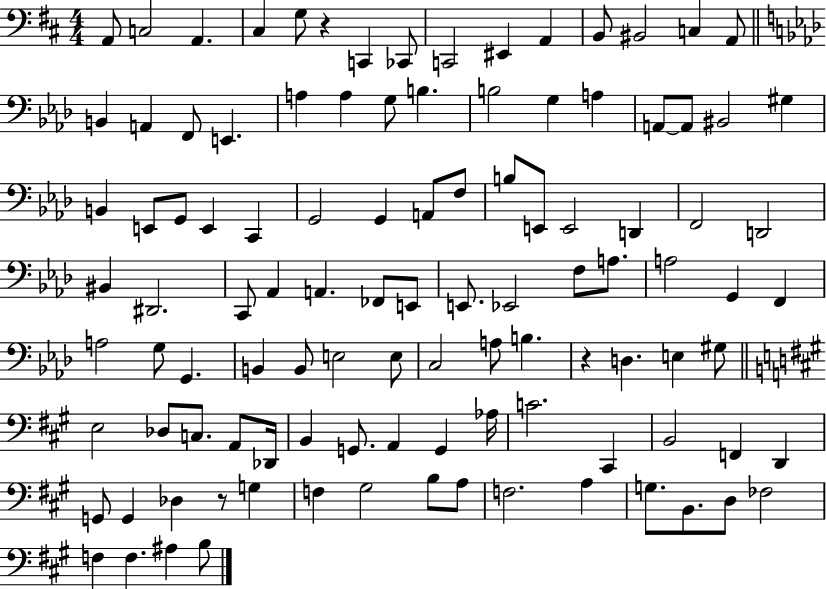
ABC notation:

X:1
T:
M:4/4
L:1/8
K:D clef=bass
A,, =C,4 A,,3 | C,2 G, z2 =C,,2 _C,, | =C,,4 ^E,,2 A,,2 | B,, ^B,,4 =C,2 A,, ||
K:Ab clef=bass
=B,,2 =A,,2 F,, =E,,3 | =A,2 =A,2 G, =B,3 | =B,4 G,2 =A,2 | =A,,- =A,, ^B,,4 ^G,2 |
=B,,2 =E,, G,, =E,,2 C,,2 | G,,4 G,,2 =A,, F, | =B, =E,, =E,,4 =D,,2 | F,,4 =D,,4 |
^B,,2 ^D,,6 | C,, A,,2 =A,,3 _F,, =E,, | =E,,3/2 _E,,4 F, =A,3/2 | =A,4 G,,2 F,,2 |
=A,4 G, G,,3 | =B,,2 =B,, =E,4 =E, | C,4 =A, =B,3 | z2 =D,3 =E,2 ^G, ||
K:A clef=bass
E,4 _D, =C,3/2 A,, _D,,/2 | B,,2 =G,,3/2 A,,2 =G,,2 _A,/2 | =C6 ^C,,2 | B,,4 =F,,2 D,,2 |
=G,, =G,,2 _D,2 z =G,2 | =F,2 G,4 B, A, | =F,6 A,2 | =G,3/2 B,,3/2 D, _F,4 |
=F,2 =F,3 ^A,2 B, |]